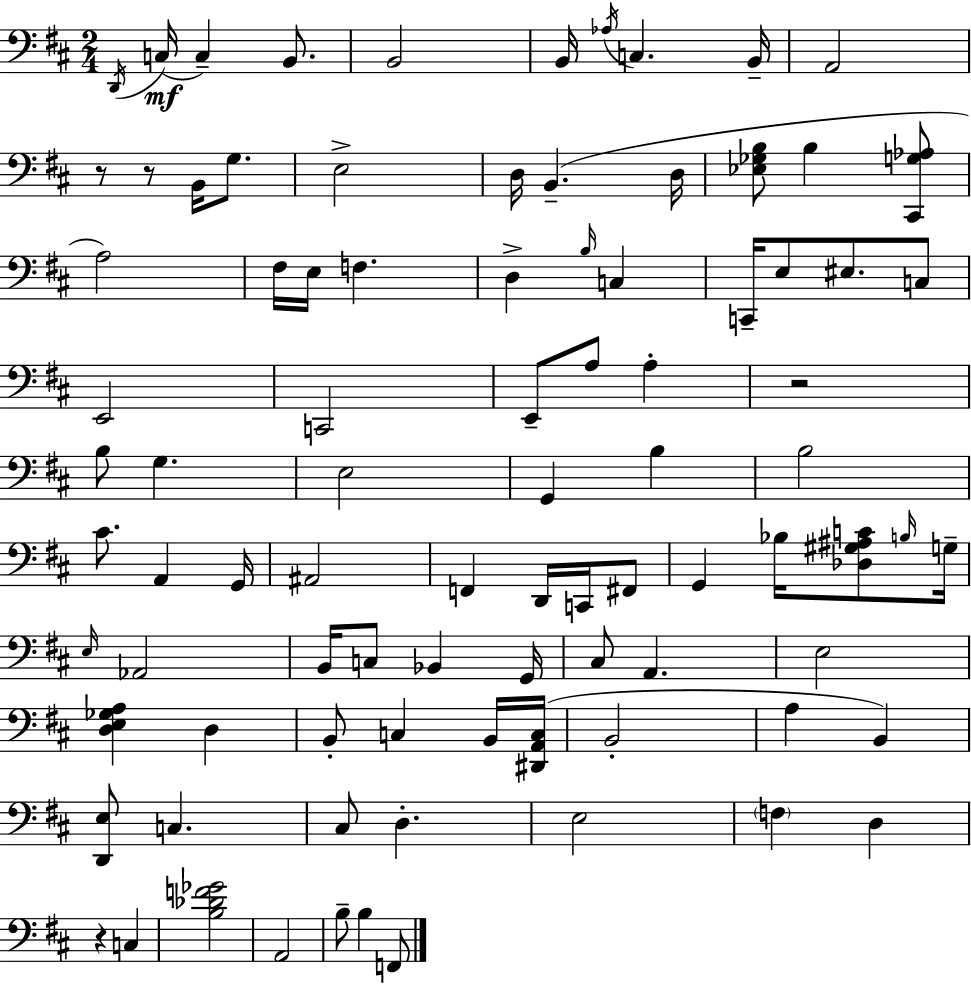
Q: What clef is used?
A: bass